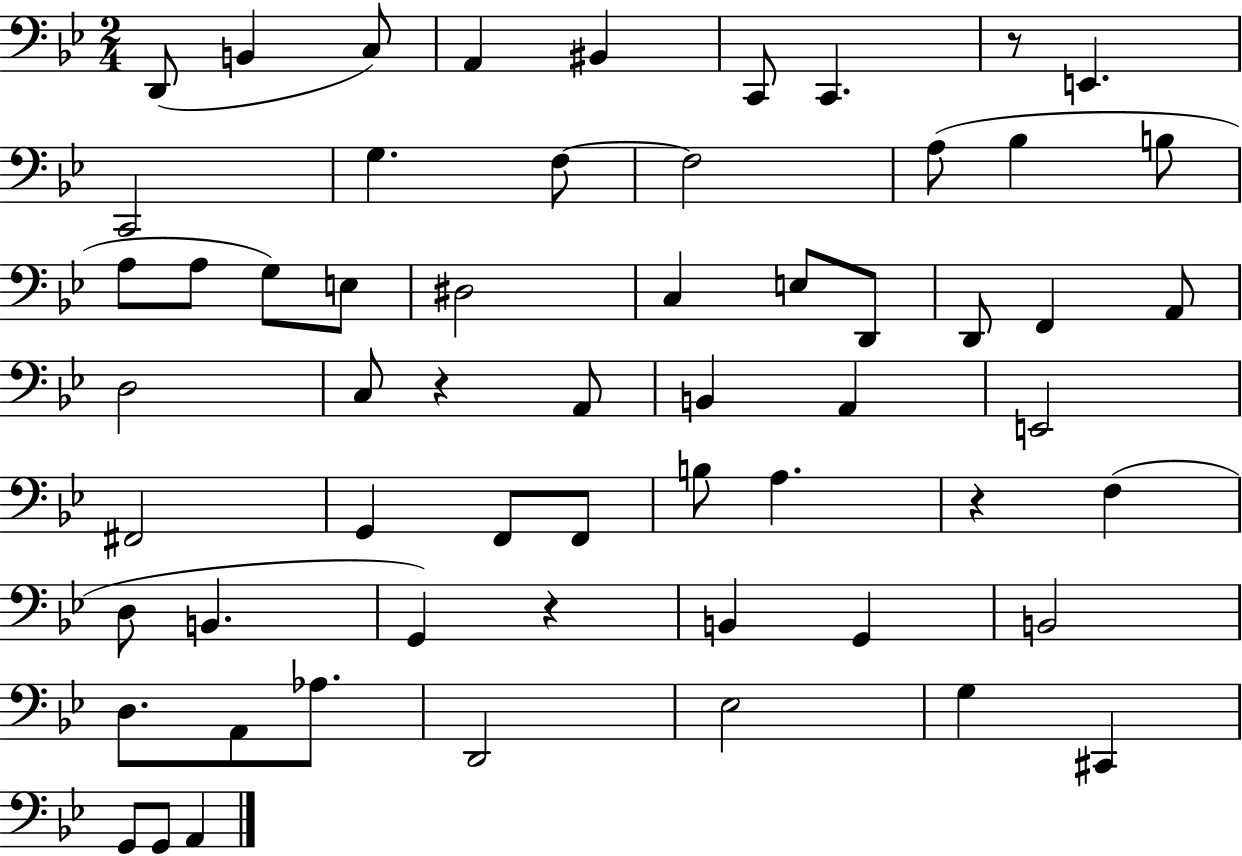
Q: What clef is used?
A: bass